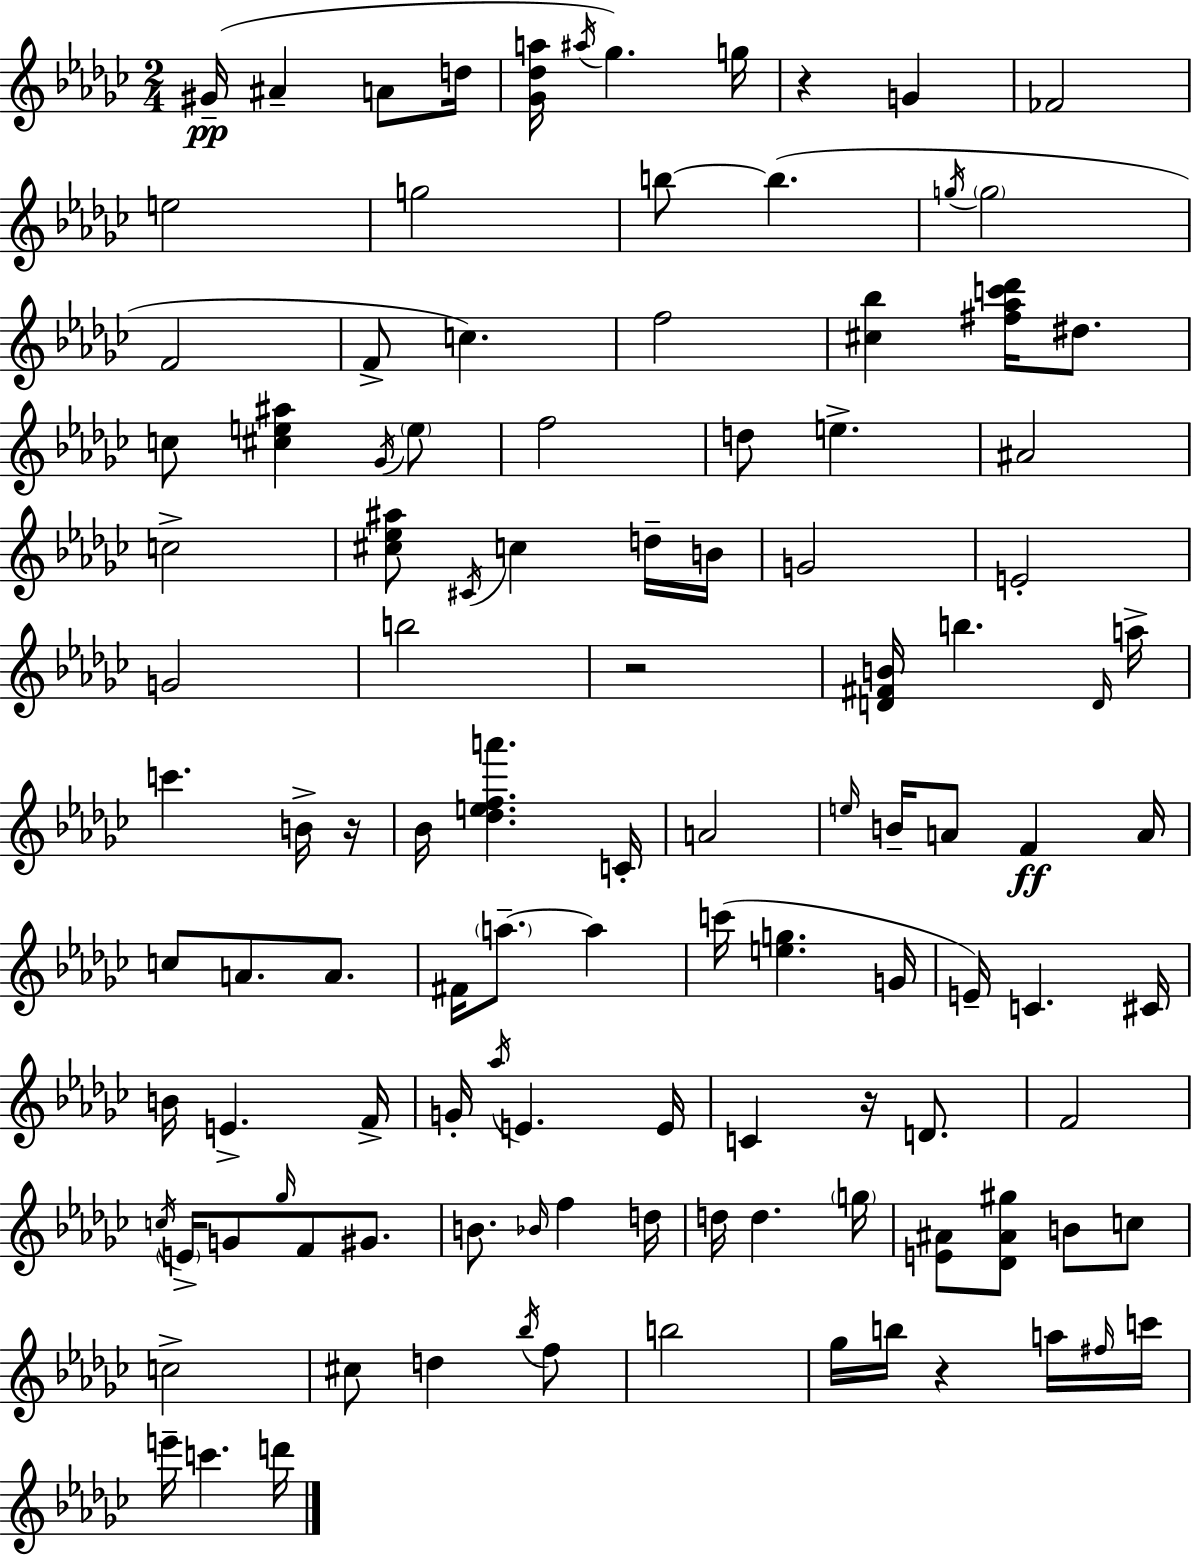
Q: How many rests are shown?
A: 5